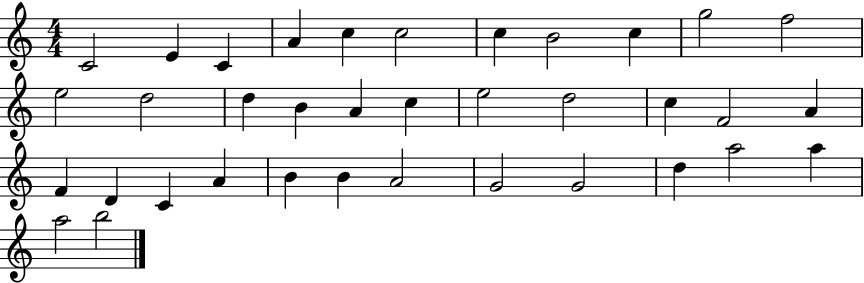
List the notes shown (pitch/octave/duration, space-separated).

C4/h E4/q C4/q A4/q C5/q C5/h C5/q B4/h C5/q G5/h F5/h E5/h D5/h D5/q B4/q A4/q C5/q E5/h D5/h C5/q F4/h A4/q F4/q D4/q C4/q A4/q B4/q B4/q A4/h G4/h G4/h D5/q A5/h A5/q A5/h B5/h